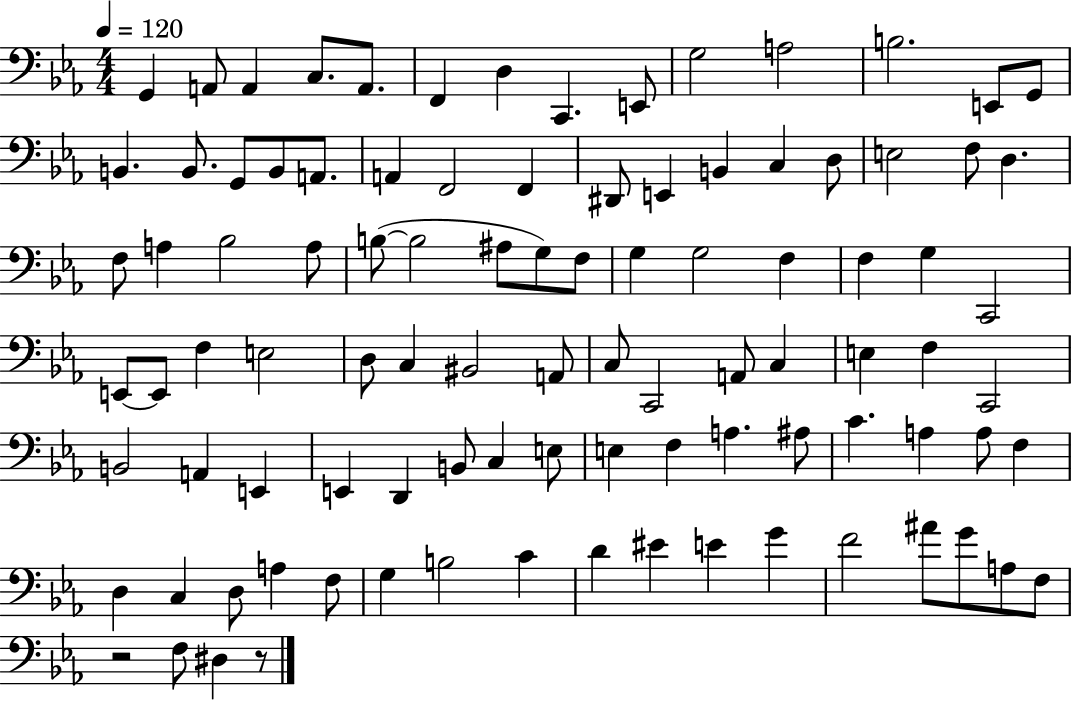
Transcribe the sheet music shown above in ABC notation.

X:1
T:
M:4/4
L:1/8
Q:1/4=120
K:Eb clef=bass
G,,2 =A,, =A,,2 C,3/2 =A,,3/2 | F,,2 D,2 C,,3 =E,, | G,4 =A,4 | =B,6 =E,, G,, |
=B,,3 =B,,3/2 G,, =B,, =A,,3/2 | =A,,2 F,,4 F,,2 | ^D,, =E,,2 =B,,2 C,2 =D, | =E,4 F, D,3 |
F, =A,2 B,4 =A, | (=B,- =B,4 ^A, G,) F, | G,2 G,4 F,2 | F,2 G,2 C,,4 |
=E,,- =E,, F,2 =E,4 | D, C,2 ^B,,4 =A,, | C, C,,4 =A,, C,2 | =E,2 F,2 C,,4 |
=B,,4 =A,,2 =E,,2 | =E,,2 D,,2 =B,, C,2 =E, | =E,2 F,2 =A,3 ^A, | C3 =A,2 =A, F,2 |
D,2 C,2 D, =A,2 F, | G,2 =B,4 C2 | D2 ^E2 =E2 G2 | F4 ^A G =A, F, |
z4 F, ^D,2 z |]